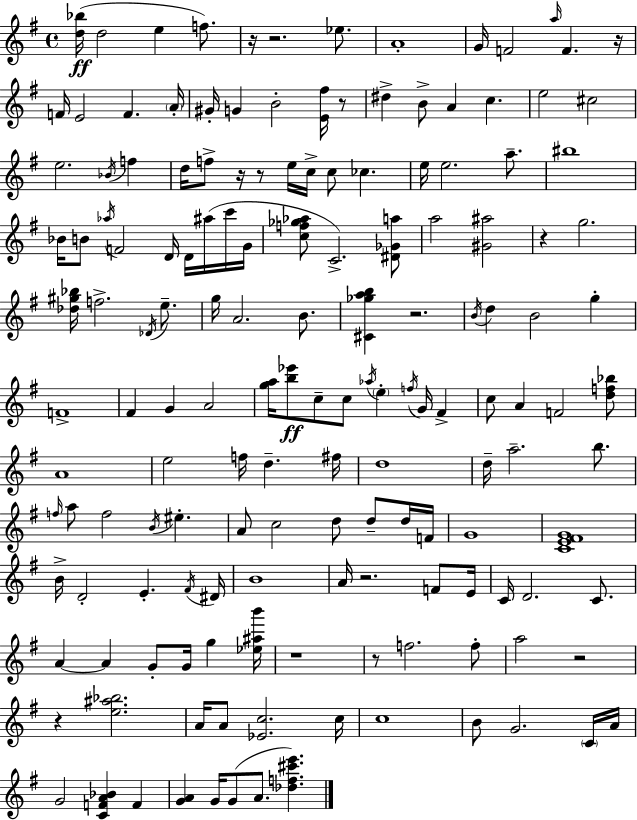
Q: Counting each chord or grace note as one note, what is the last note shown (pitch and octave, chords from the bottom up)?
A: [Db5,F5,C#6,E6]